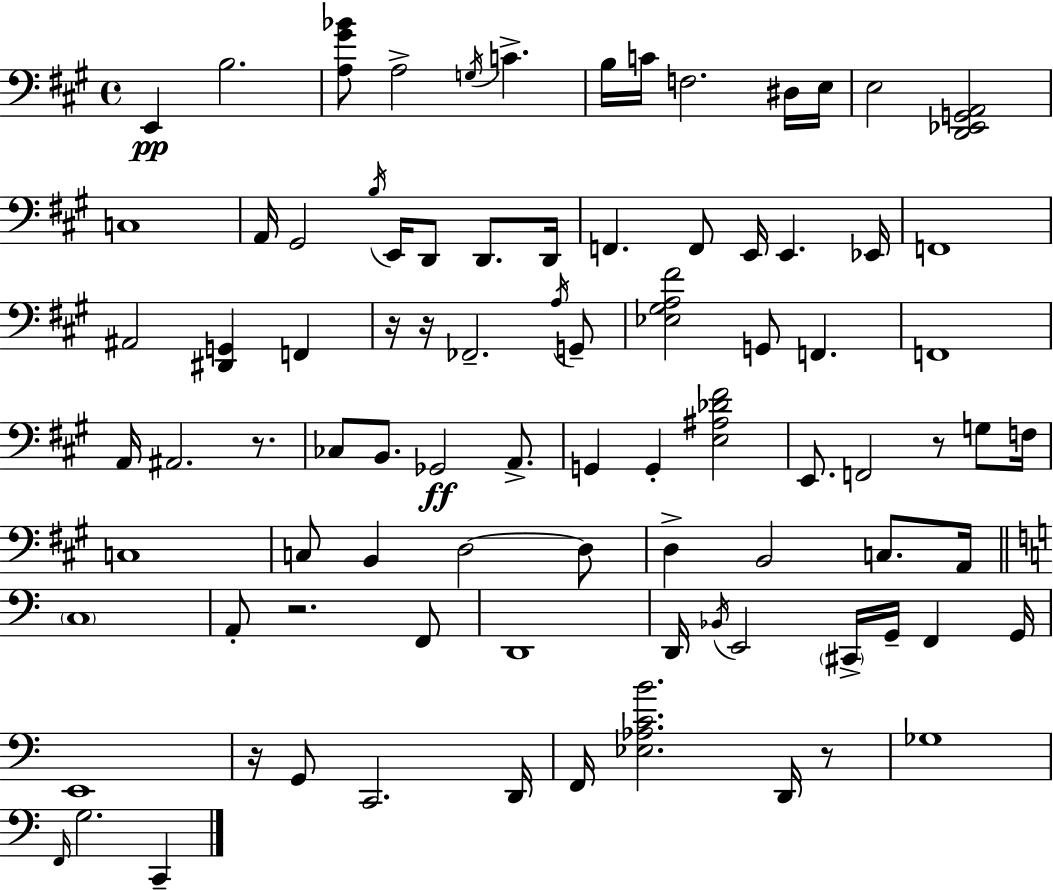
{
  \clef bass
  \time 4/4
  \defaultTimeSignature
  \key a \major
  e,4\pp b2. | <a gis' bes'>8 a2-> \acciaccatura { g16 } c'4.-> | b16 c'16 f2. dis16 e16 | e2 <d, ees, g, a,>2 | \break c1 | a,16 gis,2 \acciaccatura { b16 } e,16 d,8 d,8. d,16 | f,4. f,8 e,16 e,4. ees,16 | f,1 | \break ais,2 <dis, g,>4 f,4 | r16 r16 fes,2.-- \acciaccatura { a16 } g,8-- | <ees gis a fis'>2 g,8 f,4. | f,1 | \break a,16 ais,2. r8. | ces8 b,8. ges,2\ff a,8.-> | g,4 g,4-. <e ais des' fis'>2 | e,8. f,2 r8 g8 f16 | \break c1 | c8 b,4 d2~ d8 | d4-> b,2 c8. a,16 | \bar "||" \break \key c \major \parenthesize c1 | a,8-. r2. f,8 | d,1 | d,16 \acciaccatura { bes,16 } e,2 \parenthesize cis,16-> g,16-- f,4 g,16 | \break e,1 | r16 g,8 c,2. d,16 | f,16 <ees aes c' b'>2. d,16 r8 | ges1 | \break \grace { f,16 } g2. c,4-- | \bar "|."
}